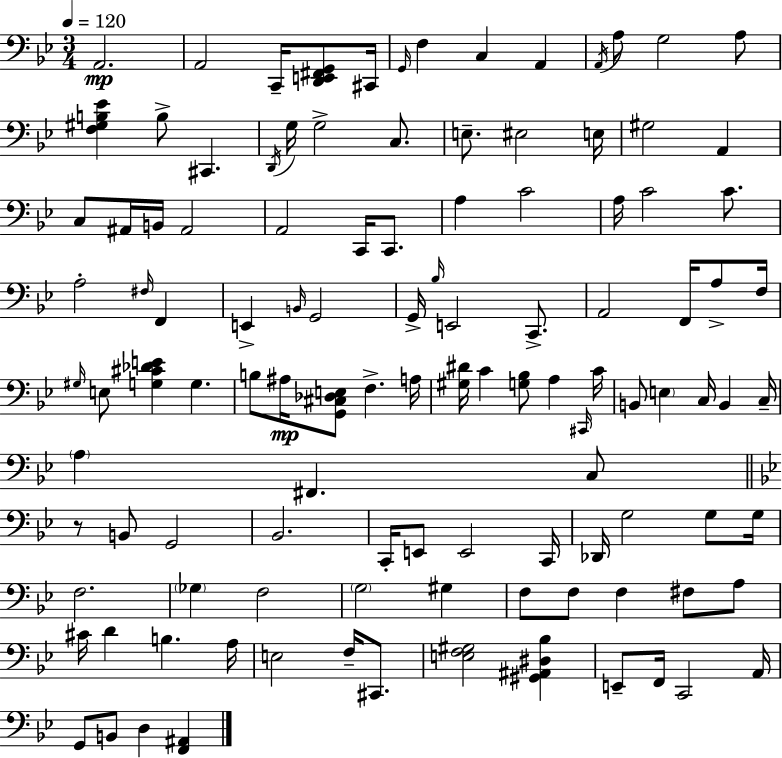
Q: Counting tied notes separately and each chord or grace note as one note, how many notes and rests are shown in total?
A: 113